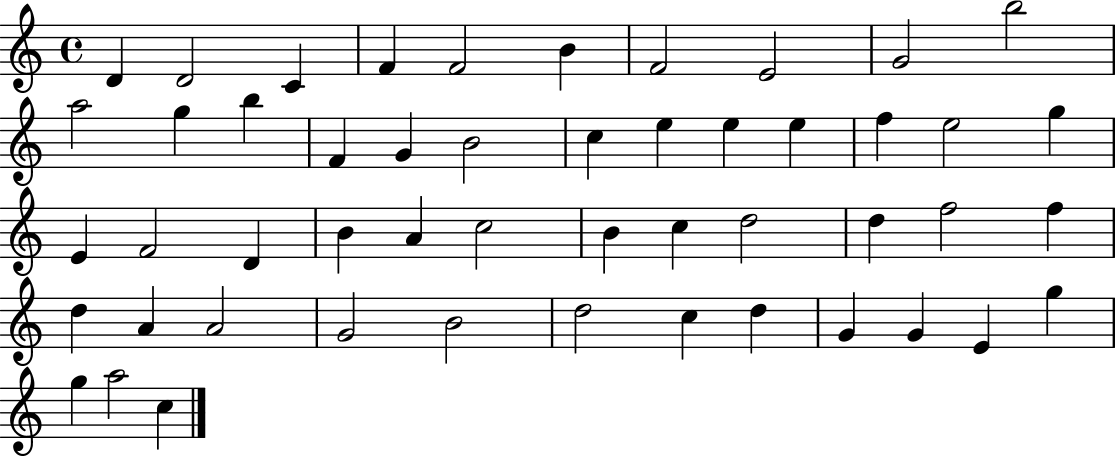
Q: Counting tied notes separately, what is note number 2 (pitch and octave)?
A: D4